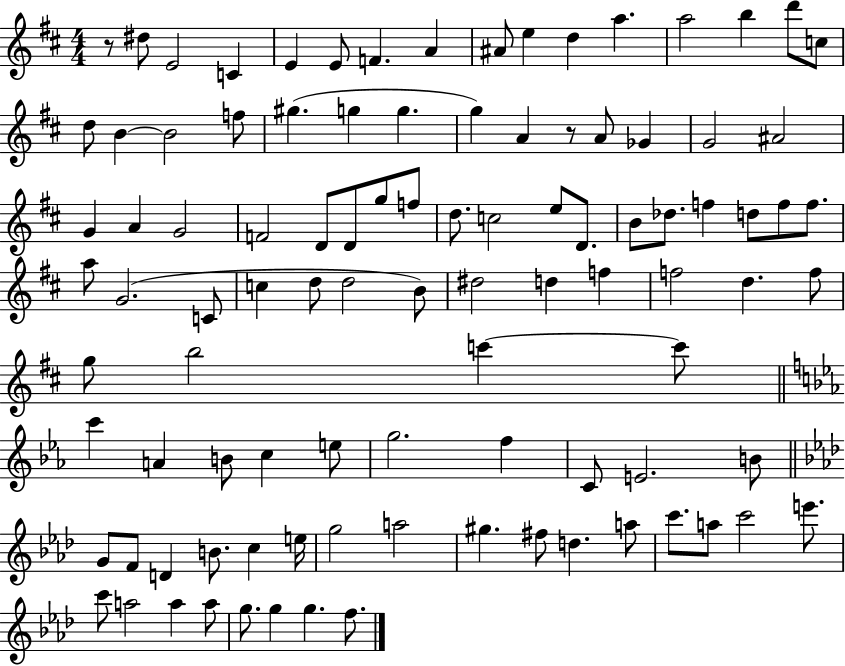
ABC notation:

X:1
T:
M:4/4
L:1/8
K:D
z ^d E4 =C2 | E2 E =F3 A2 | ^A e2 d2 =a3 | a4 b2 d' =c |
d B2- B4 =f | (^g3 =g2 =g3 | g2) A2 z A _G2 | G4 ^A4 |
G2 A2 G4 | =F4 D D g =f | d3/2 =c4 e D3/2 | B _d3/2 =f2 =d =f =f3/2 |
a (G6 =C | =c2 d d4 B) | ^d4 =d2 =f2 | =f4 d3 =f |
g b4 =c'2- =c' ||
K:Cm
c'2 =A2 =B c2 =e | g6 f2 | C =E6 =B ||
K:Fm
G F =D2 =B3/2 c2 =e/2 | g4 =a4 | ^g3 ^f =d3 =a | c'3/2 =a c'4 =e'3/2 |
c' =a4 =a2 =a | g3/2 g2 g3 f3/2 |]